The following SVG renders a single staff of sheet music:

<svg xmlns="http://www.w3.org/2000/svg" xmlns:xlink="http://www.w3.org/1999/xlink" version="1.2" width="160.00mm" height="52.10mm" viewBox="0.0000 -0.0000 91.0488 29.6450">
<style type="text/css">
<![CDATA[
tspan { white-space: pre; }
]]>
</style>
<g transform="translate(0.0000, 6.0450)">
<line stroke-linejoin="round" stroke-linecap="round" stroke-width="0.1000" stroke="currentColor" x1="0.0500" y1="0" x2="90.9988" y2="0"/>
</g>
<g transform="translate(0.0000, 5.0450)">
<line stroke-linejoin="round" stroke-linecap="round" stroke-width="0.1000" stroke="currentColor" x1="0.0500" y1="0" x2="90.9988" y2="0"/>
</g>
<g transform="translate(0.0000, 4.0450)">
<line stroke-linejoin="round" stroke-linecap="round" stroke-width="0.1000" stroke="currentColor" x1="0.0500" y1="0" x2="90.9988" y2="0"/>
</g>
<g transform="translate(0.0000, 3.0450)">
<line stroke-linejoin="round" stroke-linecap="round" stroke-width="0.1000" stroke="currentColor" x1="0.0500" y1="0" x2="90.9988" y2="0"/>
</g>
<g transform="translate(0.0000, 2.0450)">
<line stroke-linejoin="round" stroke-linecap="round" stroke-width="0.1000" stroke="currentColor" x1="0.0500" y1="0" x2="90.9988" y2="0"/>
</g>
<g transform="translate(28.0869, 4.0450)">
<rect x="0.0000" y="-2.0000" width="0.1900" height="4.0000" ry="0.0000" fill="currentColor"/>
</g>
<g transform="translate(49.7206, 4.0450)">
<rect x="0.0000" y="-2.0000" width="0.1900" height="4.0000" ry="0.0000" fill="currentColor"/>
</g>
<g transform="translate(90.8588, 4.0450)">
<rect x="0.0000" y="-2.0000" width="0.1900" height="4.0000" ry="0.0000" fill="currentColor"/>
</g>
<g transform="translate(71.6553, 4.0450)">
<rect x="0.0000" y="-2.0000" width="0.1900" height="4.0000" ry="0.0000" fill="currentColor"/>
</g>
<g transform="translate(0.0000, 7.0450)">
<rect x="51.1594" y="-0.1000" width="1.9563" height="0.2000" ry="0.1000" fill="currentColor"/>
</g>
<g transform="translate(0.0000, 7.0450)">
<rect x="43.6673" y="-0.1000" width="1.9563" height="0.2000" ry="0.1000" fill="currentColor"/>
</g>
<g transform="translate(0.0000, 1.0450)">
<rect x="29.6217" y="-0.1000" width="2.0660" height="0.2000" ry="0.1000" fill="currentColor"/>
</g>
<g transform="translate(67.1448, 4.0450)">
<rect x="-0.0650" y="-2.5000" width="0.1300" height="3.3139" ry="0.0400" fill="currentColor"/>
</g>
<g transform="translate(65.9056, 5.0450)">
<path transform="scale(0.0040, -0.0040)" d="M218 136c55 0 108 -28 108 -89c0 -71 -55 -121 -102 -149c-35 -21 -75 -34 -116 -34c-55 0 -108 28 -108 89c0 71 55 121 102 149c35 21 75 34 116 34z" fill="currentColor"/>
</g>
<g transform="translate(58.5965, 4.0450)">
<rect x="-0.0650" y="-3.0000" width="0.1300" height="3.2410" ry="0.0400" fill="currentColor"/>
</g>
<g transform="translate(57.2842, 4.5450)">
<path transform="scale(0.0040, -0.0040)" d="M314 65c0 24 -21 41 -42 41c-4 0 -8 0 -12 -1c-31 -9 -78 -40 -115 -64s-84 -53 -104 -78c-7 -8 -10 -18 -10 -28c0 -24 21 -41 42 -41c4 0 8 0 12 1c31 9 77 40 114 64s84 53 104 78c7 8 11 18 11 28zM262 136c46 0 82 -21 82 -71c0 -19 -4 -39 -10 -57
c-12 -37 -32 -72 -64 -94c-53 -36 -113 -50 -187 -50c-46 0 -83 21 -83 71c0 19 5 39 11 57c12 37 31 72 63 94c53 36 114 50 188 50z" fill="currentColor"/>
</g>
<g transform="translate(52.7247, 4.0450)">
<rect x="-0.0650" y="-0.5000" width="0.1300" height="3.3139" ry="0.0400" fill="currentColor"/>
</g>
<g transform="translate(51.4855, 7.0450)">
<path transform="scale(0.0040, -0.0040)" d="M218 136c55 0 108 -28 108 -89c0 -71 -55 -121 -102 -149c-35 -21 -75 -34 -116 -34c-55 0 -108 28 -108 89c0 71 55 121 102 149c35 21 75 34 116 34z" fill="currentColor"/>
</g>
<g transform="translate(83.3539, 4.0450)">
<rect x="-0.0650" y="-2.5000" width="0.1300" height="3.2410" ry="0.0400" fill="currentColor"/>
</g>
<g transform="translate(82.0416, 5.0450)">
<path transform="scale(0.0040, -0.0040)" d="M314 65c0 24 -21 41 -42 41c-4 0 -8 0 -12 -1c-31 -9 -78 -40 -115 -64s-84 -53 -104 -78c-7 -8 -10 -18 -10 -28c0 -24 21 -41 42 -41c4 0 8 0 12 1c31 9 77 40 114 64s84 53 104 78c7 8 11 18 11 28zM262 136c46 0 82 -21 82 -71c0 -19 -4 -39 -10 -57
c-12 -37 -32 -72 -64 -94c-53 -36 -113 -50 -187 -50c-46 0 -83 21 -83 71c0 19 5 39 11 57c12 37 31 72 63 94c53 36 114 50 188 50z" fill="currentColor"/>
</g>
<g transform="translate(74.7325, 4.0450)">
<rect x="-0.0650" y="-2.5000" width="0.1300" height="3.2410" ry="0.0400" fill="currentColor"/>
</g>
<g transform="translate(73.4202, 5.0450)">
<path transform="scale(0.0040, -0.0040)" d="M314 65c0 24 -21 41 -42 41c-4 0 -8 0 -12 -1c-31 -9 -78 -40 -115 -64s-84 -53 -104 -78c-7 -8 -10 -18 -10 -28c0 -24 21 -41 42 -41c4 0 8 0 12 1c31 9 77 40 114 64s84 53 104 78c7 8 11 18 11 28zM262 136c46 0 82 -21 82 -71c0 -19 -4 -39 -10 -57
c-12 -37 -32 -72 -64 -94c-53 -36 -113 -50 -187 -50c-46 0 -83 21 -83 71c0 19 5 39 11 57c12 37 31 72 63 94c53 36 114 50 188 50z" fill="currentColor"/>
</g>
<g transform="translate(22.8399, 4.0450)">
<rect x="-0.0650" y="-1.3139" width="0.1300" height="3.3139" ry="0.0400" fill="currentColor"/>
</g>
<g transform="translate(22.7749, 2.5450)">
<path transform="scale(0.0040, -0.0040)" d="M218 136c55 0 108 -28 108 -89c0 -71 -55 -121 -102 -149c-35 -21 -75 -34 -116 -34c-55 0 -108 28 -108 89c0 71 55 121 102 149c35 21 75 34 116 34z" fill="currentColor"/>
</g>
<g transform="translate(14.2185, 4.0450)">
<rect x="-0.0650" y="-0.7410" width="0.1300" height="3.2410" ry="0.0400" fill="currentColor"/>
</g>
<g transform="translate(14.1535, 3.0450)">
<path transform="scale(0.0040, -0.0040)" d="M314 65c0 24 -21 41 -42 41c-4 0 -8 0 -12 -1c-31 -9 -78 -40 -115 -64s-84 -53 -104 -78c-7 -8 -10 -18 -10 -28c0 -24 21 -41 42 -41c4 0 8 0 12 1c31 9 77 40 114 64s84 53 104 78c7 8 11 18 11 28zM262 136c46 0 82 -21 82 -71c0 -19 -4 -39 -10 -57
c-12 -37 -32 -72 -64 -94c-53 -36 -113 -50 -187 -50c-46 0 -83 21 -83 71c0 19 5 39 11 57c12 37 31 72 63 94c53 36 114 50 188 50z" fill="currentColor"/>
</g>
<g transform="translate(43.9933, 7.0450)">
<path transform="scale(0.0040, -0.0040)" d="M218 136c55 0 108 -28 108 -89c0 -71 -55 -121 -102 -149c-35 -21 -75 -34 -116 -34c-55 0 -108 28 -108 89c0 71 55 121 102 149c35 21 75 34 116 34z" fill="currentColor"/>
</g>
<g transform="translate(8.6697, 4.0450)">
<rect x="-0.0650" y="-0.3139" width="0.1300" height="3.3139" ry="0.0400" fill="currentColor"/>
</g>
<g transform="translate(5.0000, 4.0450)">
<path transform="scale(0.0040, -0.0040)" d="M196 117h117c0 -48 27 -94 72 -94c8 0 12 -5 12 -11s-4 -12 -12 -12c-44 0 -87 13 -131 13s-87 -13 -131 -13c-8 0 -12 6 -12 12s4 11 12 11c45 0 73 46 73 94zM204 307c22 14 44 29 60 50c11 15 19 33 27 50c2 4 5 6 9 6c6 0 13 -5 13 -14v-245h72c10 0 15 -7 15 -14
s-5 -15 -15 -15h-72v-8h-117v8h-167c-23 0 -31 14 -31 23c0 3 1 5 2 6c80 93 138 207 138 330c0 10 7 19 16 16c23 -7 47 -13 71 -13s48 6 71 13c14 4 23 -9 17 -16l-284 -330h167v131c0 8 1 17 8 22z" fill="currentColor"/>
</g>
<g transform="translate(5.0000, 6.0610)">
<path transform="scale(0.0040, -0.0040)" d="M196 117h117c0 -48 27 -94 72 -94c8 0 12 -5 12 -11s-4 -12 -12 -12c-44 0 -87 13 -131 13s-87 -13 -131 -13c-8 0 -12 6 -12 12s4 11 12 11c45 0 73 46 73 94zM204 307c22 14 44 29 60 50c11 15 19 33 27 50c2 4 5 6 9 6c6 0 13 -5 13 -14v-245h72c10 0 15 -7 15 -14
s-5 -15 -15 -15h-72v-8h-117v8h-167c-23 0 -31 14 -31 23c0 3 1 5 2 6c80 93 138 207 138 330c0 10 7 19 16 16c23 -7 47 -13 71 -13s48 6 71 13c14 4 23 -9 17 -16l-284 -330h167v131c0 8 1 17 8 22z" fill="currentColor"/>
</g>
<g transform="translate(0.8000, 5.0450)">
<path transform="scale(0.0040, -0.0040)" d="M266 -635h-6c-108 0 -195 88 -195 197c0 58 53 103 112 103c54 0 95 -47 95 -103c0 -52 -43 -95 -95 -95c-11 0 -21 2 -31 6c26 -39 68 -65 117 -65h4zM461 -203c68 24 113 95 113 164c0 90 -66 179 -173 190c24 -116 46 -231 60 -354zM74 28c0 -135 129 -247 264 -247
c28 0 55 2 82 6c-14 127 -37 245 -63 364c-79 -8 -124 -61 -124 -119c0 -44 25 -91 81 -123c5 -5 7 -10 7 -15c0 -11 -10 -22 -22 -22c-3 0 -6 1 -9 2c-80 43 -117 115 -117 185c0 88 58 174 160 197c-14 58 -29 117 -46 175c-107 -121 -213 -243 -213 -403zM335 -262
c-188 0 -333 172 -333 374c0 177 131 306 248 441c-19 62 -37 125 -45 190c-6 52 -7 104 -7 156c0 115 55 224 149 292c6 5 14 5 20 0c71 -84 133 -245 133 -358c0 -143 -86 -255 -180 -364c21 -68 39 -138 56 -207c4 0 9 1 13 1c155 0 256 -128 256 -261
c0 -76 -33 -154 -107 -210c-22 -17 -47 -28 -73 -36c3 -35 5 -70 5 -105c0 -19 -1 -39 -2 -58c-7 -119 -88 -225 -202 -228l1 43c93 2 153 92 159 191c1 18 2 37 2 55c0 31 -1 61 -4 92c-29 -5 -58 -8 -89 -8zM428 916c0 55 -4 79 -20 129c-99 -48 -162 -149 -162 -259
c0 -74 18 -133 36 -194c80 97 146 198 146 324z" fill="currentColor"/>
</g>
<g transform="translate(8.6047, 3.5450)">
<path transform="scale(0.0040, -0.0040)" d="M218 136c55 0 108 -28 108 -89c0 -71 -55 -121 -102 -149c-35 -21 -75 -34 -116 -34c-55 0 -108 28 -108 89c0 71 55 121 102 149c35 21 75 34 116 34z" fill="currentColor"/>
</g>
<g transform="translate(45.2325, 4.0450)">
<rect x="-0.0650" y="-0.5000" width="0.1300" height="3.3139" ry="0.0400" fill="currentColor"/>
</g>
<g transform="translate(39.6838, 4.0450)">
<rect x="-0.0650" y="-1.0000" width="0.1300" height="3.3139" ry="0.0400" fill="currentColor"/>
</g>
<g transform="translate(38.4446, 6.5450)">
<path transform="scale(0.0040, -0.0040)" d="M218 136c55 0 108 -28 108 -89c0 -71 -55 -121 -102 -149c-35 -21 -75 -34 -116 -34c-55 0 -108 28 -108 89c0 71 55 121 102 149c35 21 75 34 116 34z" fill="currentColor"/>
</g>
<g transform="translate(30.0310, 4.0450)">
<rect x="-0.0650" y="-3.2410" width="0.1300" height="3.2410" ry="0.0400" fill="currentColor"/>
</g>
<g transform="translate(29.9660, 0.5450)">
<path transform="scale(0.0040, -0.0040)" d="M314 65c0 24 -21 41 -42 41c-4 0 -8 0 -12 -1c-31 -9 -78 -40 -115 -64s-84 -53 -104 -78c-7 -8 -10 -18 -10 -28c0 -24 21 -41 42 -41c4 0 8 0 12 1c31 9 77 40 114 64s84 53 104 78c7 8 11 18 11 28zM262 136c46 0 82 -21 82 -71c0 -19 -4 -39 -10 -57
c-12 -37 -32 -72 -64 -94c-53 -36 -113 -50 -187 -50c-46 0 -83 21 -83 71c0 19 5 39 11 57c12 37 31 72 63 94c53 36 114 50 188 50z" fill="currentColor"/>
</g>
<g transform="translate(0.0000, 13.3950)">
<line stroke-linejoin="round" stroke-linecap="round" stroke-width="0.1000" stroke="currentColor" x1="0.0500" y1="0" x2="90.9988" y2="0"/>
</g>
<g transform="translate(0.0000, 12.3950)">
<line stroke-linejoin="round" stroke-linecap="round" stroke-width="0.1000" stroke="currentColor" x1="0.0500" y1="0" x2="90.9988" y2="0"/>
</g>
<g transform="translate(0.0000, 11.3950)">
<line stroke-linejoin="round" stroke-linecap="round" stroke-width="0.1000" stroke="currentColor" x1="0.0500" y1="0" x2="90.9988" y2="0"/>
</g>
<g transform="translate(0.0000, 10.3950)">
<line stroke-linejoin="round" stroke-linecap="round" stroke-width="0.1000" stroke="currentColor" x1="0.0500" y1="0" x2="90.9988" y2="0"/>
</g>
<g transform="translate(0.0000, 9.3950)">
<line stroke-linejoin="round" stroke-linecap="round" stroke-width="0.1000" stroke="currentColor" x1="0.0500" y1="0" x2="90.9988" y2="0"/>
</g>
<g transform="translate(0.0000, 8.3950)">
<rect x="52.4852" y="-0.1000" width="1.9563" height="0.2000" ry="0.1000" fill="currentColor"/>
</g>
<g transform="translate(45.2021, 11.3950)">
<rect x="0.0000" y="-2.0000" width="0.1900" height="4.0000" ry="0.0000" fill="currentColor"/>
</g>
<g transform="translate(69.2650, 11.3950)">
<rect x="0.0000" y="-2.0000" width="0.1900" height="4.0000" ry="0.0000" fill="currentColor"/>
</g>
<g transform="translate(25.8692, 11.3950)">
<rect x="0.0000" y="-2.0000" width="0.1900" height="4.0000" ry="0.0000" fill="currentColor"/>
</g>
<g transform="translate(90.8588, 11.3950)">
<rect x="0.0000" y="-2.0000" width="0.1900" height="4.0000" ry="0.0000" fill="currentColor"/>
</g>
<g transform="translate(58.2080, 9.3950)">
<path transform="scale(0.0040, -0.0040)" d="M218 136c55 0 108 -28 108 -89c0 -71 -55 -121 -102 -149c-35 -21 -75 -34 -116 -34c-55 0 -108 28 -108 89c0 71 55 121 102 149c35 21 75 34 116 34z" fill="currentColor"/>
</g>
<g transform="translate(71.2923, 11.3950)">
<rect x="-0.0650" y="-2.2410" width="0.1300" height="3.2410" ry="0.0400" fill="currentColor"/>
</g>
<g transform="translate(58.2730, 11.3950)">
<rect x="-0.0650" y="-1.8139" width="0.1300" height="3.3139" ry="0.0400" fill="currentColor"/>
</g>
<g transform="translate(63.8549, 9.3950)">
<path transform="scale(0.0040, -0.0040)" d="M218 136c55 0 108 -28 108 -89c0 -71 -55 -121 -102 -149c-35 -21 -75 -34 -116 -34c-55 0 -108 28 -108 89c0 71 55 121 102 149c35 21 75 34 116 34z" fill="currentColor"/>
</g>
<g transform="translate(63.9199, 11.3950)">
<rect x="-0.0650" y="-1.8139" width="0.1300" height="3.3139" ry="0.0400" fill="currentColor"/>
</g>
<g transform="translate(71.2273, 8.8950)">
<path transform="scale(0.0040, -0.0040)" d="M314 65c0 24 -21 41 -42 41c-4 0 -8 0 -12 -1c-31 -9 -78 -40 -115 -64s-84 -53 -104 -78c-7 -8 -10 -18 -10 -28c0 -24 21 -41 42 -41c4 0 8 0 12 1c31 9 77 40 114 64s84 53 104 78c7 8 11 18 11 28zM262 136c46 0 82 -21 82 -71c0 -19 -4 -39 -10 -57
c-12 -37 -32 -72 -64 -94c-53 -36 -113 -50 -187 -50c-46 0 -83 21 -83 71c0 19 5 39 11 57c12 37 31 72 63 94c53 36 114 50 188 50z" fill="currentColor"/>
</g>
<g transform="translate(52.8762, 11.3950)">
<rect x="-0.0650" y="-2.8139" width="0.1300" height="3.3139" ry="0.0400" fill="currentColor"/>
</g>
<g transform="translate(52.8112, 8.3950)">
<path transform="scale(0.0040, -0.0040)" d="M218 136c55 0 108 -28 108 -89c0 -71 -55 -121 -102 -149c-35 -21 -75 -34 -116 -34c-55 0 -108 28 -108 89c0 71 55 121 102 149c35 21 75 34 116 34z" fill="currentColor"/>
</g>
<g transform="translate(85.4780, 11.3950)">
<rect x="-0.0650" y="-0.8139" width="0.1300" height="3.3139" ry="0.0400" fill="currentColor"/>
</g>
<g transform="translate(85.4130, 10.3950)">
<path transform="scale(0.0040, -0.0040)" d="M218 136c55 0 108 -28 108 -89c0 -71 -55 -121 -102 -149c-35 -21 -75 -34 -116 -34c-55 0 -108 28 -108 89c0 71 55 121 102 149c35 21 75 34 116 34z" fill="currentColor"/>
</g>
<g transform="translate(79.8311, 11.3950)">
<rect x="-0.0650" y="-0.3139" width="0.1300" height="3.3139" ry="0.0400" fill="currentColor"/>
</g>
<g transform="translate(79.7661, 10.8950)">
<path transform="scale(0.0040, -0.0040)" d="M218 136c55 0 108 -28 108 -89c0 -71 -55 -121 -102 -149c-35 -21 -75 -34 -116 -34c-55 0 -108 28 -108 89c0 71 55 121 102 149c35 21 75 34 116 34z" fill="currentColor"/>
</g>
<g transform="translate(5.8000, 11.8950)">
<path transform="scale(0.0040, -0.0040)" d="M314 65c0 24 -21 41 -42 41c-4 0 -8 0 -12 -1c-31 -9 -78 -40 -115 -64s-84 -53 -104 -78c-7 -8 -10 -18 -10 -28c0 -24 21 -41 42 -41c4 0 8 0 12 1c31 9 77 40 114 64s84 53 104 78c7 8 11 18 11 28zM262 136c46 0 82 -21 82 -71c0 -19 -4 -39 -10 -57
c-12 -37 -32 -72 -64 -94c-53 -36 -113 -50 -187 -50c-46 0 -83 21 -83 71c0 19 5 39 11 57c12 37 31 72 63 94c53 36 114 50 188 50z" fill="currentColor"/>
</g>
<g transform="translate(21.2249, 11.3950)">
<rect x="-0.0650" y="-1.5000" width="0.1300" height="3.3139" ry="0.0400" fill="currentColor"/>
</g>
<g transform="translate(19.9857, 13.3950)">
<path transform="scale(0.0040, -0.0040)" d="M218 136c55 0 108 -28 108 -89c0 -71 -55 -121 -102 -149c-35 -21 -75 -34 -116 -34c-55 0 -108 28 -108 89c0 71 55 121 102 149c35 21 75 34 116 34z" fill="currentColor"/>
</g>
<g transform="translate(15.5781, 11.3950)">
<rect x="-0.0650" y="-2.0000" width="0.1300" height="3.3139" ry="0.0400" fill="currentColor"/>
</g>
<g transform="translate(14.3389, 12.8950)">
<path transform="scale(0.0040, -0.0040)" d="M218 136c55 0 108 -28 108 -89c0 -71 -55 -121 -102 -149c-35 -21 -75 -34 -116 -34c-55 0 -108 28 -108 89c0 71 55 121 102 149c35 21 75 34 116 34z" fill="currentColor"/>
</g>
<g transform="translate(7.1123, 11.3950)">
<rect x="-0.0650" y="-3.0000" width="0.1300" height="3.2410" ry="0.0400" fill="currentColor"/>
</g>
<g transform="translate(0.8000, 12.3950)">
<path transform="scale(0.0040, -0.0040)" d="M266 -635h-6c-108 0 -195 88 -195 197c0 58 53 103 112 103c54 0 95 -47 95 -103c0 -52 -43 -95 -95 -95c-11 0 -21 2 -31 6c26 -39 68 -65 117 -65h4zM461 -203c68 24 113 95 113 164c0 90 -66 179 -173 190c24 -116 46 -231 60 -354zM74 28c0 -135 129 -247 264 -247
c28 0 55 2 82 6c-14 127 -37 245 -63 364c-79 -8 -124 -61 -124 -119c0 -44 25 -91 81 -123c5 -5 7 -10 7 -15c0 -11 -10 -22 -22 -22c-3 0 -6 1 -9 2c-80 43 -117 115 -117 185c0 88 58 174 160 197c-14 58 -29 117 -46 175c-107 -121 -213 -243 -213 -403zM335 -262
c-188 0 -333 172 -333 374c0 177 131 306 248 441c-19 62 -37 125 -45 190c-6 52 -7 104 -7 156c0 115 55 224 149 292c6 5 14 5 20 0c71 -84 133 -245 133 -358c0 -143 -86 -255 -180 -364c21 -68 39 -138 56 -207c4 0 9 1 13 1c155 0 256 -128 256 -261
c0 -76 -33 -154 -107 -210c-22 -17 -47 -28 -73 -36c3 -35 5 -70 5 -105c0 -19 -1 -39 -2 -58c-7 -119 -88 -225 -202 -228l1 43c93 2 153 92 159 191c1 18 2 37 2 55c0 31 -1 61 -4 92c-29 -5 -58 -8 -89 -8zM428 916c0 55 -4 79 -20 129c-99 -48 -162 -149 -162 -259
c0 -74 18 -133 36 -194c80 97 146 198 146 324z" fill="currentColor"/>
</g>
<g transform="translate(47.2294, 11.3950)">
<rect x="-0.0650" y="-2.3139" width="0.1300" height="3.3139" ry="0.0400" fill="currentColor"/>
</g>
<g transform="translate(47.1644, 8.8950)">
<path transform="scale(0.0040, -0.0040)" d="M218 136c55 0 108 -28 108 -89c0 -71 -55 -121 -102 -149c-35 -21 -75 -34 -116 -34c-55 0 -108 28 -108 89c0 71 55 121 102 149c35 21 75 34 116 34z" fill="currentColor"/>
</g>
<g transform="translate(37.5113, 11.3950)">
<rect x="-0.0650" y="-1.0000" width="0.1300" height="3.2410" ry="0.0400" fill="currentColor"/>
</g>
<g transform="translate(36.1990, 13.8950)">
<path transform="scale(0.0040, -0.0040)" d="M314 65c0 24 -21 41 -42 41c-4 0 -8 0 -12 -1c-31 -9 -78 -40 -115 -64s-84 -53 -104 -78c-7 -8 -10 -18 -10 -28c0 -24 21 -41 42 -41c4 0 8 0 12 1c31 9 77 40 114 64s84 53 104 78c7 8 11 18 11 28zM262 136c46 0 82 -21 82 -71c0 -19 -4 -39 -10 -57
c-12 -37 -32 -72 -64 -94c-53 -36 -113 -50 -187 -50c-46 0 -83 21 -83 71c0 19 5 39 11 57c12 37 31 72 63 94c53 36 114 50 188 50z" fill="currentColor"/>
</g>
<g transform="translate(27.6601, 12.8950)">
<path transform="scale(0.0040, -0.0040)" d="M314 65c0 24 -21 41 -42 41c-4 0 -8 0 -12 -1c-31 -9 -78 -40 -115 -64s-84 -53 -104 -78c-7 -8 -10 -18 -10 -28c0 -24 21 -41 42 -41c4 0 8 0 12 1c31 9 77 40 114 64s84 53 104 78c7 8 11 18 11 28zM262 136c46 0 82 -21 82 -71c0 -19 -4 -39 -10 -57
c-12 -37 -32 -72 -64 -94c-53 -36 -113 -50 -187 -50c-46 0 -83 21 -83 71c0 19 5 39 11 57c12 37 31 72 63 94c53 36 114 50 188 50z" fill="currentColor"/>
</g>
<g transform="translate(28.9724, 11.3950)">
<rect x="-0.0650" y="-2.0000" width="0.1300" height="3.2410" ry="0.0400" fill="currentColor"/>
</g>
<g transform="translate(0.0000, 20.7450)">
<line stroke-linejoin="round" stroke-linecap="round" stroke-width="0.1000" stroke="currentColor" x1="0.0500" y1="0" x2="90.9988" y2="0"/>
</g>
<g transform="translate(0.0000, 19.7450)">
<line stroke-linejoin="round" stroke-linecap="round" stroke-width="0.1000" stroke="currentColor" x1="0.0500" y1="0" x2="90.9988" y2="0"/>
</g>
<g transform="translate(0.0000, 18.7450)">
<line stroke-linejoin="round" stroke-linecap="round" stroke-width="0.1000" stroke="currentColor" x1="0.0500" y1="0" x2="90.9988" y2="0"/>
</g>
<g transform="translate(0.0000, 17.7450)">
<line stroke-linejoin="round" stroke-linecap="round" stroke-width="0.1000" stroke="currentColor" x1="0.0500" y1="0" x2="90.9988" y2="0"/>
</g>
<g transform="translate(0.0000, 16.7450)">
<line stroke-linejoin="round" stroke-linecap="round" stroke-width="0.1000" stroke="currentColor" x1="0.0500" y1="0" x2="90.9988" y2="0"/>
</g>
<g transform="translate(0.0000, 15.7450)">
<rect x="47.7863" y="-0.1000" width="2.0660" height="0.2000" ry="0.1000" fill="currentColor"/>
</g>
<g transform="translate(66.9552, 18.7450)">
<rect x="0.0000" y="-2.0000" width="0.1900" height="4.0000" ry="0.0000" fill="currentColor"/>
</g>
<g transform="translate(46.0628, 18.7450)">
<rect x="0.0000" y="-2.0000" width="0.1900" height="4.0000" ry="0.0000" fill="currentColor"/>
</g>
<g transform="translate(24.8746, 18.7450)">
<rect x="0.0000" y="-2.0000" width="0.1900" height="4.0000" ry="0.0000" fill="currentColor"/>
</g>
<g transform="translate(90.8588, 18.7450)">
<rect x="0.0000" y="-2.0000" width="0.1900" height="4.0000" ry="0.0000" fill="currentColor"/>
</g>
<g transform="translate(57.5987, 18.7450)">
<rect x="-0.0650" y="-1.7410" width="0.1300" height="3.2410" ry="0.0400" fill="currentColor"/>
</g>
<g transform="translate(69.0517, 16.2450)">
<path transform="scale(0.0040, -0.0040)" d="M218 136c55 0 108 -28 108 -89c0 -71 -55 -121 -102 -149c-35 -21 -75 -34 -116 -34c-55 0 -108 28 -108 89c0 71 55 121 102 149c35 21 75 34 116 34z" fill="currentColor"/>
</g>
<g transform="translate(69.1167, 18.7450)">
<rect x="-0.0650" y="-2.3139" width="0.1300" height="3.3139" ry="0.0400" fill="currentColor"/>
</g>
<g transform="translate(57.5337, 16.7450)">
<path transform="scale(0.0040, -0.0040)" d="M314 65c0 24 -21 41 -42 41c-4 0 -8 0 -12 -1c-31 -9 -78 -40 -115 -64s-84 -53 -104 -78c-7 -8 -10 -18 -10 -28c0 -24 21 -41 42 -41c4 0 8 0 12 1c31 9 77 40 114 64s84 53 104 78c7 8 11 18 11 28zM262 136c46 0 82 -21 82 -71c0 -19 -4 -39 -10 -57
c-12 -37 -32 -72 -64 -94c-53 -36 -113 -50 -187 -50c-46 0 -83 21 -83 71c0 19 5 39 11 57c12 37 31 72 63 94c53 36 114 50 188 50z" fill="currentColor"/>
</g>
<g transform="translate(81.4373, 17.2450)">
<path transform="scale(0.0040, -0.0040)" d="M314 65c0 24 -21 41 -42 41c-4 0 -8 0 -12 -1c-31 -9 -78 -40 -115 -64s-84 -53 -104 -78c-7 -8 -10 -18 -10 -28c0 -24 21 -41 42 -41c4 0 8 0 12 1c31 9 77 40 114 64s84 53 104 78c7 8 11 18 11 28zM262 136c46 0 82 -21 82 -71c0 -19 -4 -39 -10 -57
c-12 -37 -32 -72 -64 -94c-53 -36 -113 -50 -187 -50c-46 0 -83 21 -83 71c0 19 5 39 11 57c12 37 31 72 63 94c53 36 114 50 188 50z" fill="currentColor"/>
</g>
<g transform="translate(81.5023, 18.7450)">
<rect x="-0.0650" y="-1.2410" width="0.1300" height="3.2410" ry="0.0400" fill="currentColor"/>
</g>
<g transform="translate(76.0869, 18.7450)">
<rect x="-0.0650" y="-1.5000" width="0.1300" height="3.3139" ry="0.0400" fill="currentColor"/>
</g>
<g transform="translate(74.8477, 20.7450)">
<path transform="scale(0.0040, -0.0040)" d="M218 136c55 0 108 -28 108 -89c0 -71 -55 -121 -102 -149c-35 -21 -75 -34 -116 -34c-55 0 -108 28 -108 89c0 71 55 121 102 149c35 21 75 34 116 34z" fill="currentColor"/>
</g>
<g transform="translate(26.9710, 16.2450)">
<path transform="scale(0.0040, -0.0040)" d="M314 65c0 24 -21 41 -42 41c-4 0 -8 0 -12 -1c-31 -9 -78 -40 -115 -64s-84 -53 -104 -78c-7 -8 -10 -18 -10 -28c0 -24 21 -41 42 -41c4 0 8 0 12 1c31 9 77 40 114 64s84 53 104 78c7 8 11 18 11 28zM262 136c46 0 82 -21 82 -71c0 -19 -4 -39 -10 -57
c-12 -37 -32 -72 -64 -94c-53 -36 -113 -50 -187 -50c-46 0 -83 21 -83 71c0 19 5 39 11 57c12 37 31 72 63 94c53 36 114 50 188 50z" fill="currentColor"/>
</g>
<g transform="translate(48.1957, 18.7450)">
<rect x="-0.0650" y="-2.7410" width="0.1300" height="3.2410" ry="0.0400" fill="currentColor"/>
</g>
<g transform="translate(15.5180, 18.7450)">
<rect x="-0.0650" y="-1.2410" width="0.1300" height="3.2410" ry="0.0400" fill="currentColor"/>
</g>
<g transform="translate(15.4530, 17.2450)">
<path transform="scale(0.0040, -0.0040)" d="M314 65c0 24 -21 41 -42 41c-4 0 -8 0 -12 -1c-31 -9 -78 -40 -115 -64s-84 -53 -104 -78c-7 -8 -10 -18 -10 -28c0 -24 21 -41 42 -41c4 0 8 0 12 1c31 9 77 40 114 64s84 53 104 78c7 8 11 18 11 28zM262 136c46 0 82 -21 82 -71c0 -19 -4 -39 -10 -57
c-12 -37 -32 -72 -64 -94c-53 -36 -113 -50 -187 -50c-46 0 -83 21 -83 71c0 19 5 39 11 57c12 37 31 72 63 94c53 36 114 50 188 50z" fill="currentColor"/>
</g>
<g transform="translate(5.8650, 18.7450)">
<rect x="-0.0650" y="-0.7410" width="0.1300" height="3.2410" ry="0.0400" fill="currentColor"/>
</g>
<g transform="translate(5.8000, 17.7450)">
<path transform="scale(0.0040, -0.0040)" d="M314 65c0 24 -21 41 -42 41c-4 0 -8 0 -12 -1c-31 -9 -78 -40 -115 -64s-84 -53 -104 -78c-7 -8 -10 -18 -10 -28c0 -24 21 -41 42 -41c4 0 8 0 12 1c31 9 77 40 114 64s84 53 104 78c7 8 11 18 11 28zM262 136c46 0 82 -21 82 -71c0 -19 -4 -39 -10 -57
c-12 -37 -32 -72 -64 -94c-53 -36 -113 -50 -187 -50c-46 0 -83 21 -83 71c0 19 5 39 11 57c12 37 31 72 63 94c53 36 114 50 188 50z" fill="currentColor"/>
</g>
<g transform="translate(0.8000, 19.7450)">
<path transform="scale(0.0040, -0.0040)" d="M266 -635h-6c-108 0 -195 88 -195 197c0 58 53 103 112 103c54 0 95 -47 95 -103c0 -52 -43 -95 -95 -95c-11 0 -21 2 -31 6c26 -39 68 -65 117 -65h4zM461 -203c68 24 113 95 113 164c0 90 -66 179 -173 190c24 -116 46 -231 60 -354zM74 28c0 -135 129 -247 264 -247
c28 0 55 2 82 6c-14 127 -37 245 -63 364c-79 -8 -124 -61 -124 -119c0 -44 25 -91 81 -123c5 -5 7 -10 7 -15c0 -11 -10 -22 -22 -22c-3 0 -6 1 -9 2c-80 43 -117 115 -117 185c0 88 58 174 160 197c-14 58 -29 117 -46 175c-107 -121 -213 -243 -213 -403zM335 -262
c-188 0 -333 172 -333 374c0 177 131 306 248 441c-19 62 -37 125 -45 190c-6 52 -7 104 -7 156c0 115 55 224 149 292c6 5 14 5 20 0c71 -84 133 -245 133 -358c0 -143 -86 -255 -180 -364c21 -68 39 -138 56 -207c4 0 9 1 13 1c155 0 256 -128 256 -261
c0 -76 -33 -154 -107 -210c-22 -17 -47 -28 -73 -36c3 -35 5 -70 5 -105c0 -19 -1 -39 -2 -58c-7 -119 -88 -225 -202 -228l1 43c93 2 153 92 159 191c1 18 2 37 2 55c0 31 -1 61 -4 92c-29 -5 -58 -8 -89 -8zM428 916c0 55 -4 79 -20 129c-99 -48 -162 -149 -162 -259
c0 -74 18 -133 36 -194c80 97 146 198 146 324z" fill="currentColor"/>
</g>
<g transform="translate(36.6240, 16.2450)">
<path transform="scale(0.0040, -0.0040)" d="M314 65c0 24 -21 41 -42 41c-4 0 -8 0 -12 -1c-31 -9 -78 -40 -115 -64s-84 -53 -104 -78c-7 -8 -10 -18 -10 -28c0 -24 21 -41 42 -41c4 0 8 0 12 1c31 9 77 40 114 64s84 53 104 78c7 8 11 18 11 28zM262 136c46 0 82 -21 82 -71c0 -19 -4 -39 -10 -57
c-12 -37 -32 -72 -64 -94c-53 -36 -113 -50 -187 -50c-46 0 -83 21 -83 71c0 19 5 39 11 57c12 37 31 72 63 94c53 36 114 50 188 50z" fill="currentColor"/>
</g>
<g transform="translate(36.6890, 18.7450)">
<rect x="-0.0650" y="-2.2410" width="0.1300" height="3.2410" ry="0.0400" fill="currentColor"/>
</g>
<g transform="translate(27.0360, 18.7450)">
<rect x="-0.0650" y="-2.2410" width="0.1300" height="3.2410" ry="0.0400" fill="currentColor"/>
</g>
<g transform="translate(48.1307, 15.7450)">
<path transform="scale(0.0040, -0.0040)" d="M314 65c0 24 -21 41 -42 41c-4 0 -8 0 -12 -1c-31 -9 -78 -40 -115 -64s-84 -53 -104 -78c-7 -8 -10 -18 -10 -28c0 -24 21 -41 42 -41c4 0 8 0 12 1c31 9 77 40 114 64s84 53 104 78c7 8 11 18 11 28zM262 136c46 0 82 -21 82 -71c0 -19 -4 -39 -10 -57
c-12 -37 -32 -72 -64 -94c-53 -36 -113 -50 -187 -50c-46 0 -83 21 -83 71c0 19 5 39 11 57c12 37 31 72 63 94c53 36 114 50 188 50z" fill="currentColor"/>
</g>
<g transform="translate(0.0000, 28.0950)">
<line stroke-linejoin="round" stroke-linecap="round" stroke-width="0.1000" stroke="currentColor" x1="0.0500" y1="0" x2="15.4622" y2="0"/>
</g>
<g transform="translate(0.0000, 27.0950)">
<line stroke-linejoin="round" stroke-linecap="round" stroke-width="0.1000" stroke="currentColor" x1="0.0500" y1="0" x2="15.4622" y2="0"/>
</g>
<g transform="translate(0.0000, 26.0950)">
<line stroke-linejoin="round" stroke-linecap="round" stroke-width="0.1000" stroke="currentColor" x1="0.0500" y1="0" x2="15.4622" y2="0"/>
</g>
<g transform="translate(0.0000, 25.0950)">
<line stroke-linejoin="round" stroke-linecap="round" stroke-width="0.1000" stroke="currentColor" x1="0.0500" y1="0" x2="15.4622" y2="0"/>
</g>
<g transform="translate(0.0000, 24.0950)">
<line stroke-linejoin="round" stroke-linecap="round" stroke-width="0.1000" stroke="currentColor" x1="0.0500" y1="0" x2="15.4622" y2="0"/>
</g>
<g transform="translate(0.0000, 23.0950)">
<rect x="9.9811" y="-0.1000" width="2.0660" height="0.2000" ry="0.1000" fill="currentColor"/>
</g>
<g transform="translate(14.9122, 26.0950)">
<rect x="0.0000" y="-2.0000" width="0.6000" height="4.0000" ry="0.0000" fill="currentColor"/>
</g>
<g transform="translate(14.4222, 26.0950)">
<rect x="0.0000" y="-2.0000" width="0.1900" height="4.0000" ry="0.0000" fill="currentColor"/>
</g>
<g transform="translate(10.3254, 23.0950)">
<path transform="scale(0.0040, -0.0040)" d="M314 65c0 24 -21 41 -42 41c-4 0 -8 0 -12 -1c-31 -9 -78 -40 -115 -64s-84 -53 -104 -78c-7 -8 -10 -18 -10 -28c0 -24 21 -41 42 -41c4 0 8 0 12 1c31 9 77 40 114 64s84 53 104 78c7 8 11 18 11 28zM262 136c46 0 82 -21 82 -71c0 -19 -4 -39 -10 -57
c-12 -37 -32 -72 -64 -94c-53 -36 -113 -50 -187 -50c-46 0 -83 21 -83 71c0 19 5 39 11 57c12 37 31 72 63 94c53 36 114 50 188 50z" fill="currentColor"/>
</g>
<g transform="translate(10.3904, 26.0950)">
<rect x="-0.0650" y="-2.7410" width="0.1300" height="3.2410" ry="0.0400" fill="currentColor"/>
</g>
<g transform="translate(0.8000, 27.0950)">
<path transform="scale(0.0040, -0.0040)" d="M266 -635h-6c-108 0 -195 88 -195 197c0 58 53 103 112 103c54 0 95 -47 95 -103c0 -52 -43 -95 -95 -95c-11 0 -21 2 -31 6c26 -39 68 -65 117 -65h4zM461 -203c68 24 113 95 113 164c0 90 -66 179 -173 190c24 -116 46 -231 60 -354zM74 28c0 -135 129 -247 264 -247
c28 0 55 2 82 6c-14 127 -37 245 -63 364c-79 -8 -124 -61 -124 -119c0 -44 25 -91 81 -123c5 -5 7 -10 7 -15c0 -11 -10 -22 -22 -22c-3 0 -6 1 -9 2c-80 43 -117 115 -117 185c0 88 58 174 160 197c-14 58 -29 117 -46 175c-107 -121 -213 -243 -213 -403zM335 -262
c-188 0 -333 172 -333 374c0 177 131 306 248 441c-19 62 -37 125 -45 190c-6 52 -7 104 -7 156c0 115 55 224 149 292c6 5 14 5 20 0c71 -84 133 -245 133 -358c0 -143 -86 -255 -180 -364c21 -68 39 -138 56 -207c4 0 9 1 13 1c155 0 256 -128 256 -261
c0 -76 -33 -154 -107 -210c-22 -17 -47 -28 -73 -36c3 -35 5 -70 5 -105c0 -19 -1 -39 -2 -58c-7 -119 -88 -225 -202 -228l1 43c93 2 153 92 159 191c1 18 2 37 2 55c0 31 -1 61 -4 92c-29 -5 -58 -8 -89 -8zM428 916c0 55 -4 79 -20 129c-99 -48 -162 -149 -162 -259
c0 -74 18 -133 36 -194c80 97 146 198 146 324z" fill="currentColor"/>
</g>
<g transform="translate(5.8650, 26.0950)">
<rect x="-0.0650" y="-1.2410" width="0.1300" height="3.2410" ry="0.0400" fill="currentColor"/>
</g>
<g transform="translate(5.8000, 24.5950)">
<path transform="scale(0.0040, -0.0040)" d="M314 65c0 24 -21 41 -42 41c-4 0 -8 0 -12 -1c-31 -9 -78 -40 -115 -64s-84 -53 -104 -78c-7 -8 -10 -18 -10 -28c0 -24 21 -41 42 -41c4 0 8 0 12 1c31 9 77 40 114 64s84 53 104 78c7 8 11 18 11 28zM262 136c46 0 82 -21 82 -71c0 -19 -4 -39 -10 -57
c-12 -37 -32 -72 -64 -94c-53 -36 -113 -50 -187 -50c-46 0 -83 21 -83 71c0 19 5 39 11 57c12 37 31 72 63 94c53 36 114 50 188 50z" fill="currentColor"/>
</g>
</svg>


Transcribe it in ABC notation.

X:1
T:
M:4/4
L:1/8
K:C
c2 d4 e2 | b4 D2 C2 | C2 A4 G2 | G4 G4 |
A4 F2 E2 | F4 D4 | g2 a2 f2 f2 | g4 c2 d2 |
d4 e4 | g4 g4 | a4 f4 | g2 E2 e4 |
e4 a4 |]